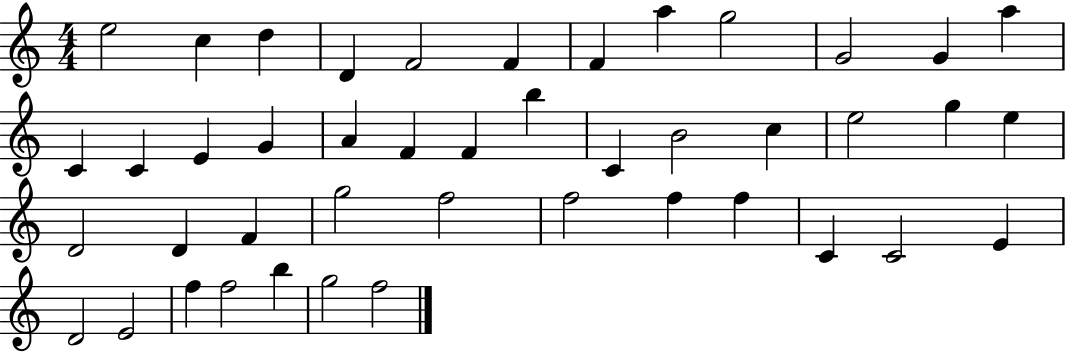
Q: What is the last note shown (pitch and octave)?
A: F5